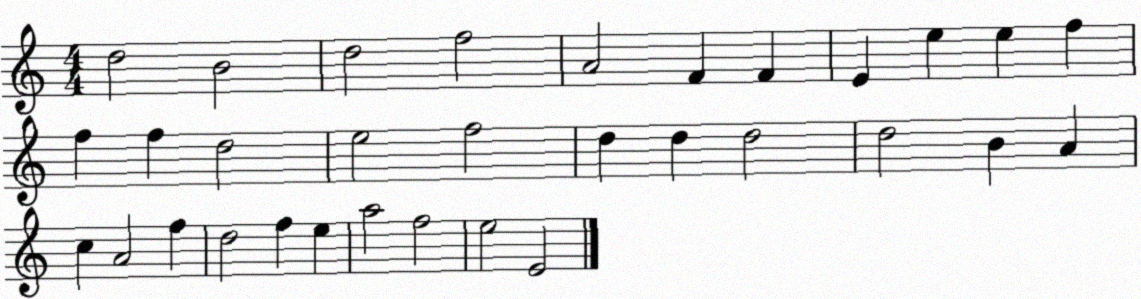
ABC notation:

X:1
T:
M:4/4
L:1/8
K:C
d4 B4 | d4 f4 | A4 F2 F2 | E2 e2 e2 f2 |
f2 f2 d4 | e4 f4 | d2 d2 d4 | d4 B2 A2 |
c2 A4 f2 | d4 f2 e2 | a4 f4 | e4 E4 |]